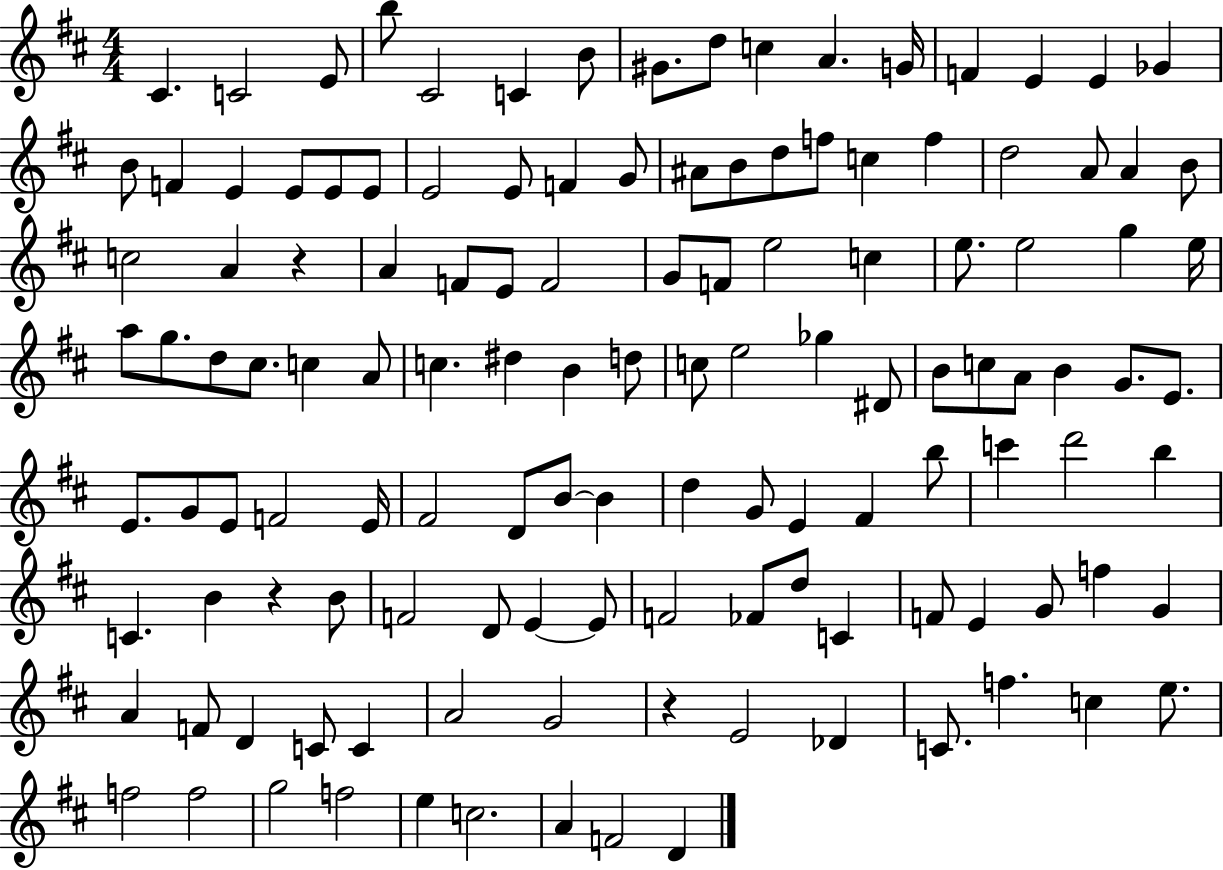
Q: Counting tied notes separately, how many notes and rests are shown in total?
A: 128